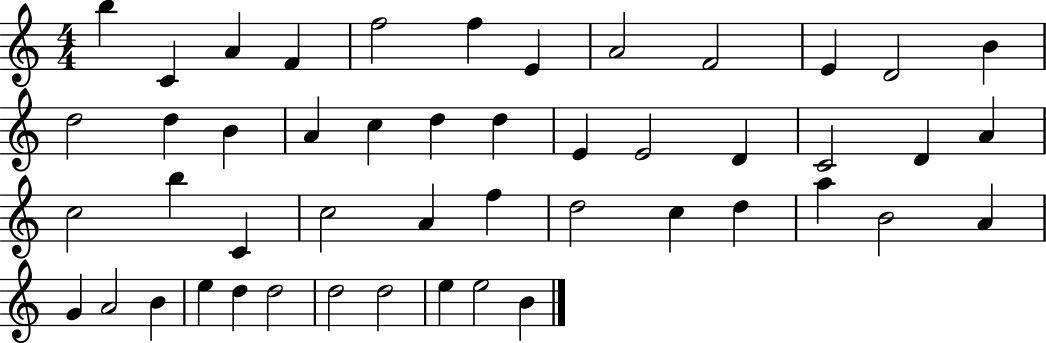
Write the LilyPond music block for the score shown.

{
  \clef treble
  \numericTimeSignature
  \time 4/4
  \key c \major
  b''4 c'4 a'4 f'4 | f''2 f''4 e'4 | a'2 f'2 | e'4 d'2 b'4 | \break d''2 d''4 b'4 | a'4 c''4 d''4 d''4 | e'4 e'2 d'4 | c'2 d'4 a'4 | \break c''2 b''4 c'4 | c''2 a'4 f''4 | d''2 c''4 d''4 | a''4 b'2 a'4 | \break g'4 a'2 b'4 | e''4 d''4 d''2 | d''2 d''2 | e''4 e''2 b'4 | \break \bar "|."
}